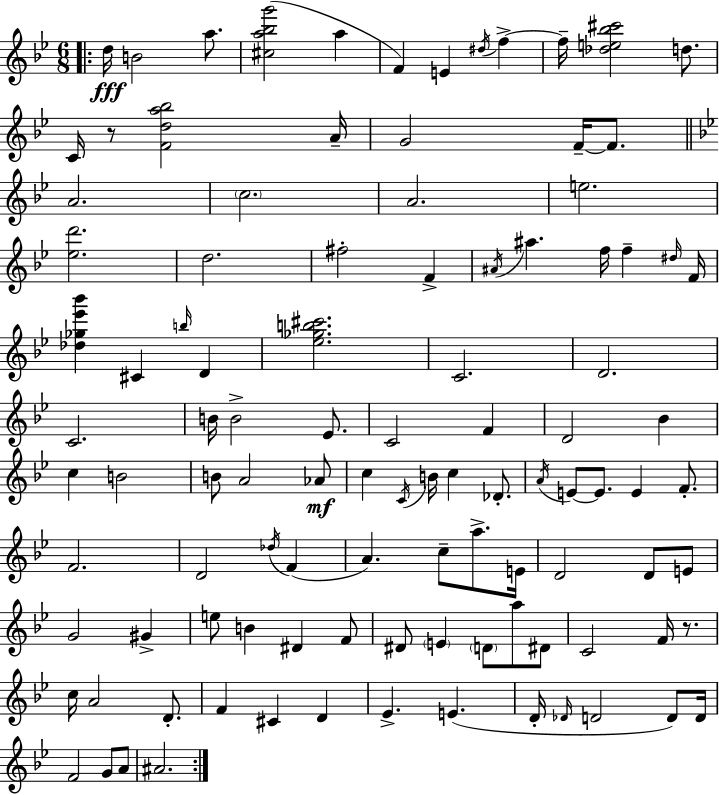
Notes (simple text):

D5/s B4/h A5/e. [C#5,A5,Bb5,G6]/h A5/q F4/q E4/q {D#5/s} F5/q F5/s [Db5,E5,Bb5,C#6]/h D5/e. C4/s R/e [F4,D5,A5,Bb5]/h A4/s G4/h F4/s F4/e. A4/h. C5/h. A4/h. E5/h. [Eb5,D6]/h. D5/h. F#5/h F4/q {A#4/s} A#5/q. F5/s F5/q {D#5/s} F4/s [Db5,Gb5,Eb6,Bb6]/q C#4/q {B5/s} D4/q [Eb5,Gb5,B5,C#6]/h. C4/h. D4/h. C4/h. B4/s B4/h Eb4/e. C4/h F4/q D4/h Bb4/q C5/q B4/h B4/e A4/h Ab4/e C5/q {C4/s} B4/s C5/q Db4/e. {A4/s} E4/e E4/e. E4/q F4/e. F4/h. D4/h {Db5/s} F4/q A4/q. C5/e A5/e. E4/s D4/h D4/e E4/e G4/h G#4/q E5/e B4/q D#4/q F4/e D#4/e E4/q D4/e A5/e D#4/e C4/h F4/s R/e. C5/s A4/h D4/e. F4/q C#4/q D4/q Eb4/q. E4/q. D4/s {Db4/s} D4/h D4/e D4/s F4/h G4/e A4/e A#4/h.